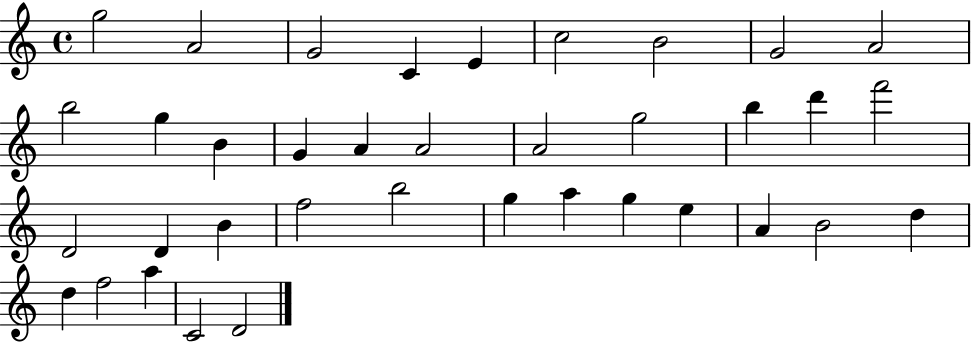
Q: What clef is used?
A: treble